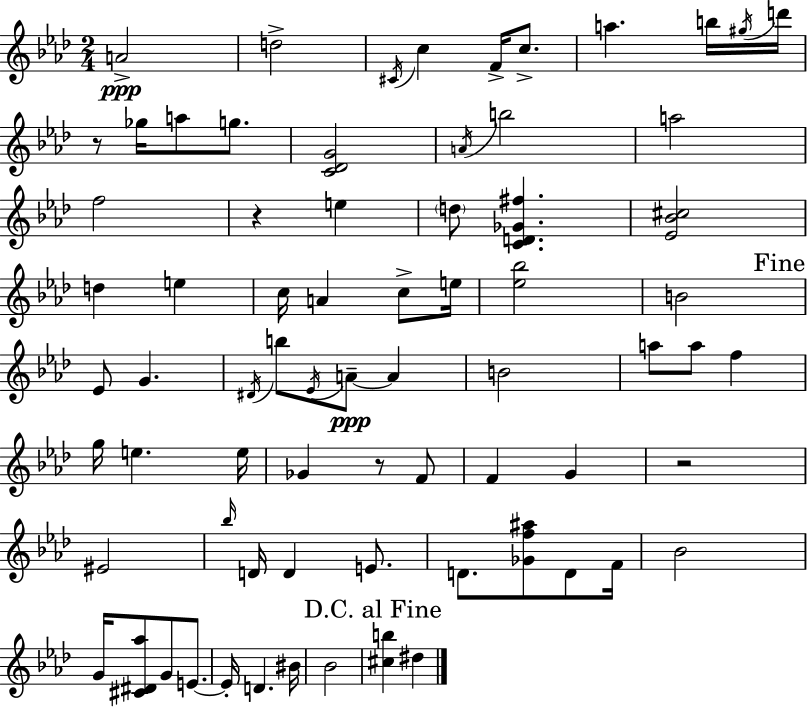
A4/h D5/h {C#4/s} C5/q F4/s C5/e. A5/q. B5/s {G#5/s} D6/s R/e Gb5/s A5/e G5/e. [C4,Db4,G4]/h {A4/s} B5/h A5/h F5/h R/q E5/q D5/e [C4,D4,Gb4,F#5]/q. [Eb4,Bb4,C#5]/h D5/q E5/q C5/s A4/q C5/e E5/s [Eb5,Bb5]/h B4/h Eb4/e G4/q. {D#4/s} B5/e {Eb4/s} A4/e A4/q B4/h A5/e A5/e F5/q G5/s E5/q. E5/s Gb4/q R/e F4/e F4/q G4/q R/h E#4/h {Bb5/s} D4/s D4/q E4/e. D4/e. [Gb4,F5,A#5]/e D4/e F4/s Bb4/h G4/s [C#4,D#4,Ab5]/e G4/e E4/e. E4/s D4/q. B#4/s Bb4/h [C#5,B5]/q D#5/q